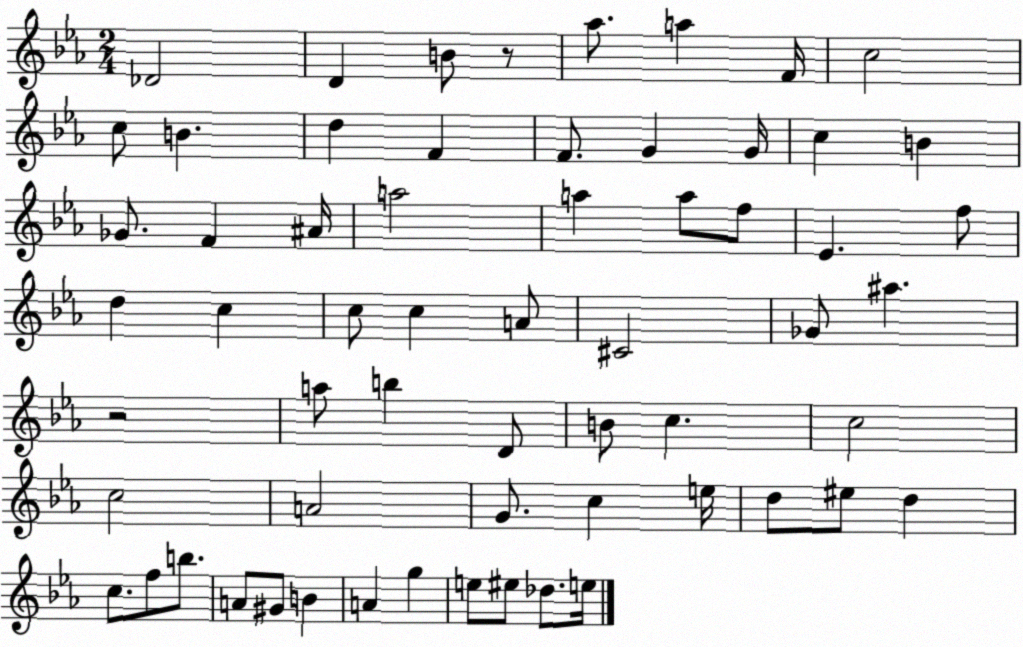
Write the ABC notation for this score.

X:1
T:
M:2/4
L:1/8
K:Eb
_D4 | D2 =B z | a3/2 =a2 F/2 | c4 |
c =B3 | d2 F2 | F3/2 G2 G/2 | c2 =B2 |
_G3/2 F2 ^A/2 | =a4 | =a2 =a f | E3 f |
d2 c2 | c c2 =A | ^C4 | _G ^a3 |
z4 | =a =b2 D | =B c3 | c4 |
c4 | =A4 | G3/2 c2 =e/2 | d ^e d2 |
c3/2 f =b3/2 | =A ^G =B2 | =A2 g2 | =e ^e _d3/2 =e/2 |]